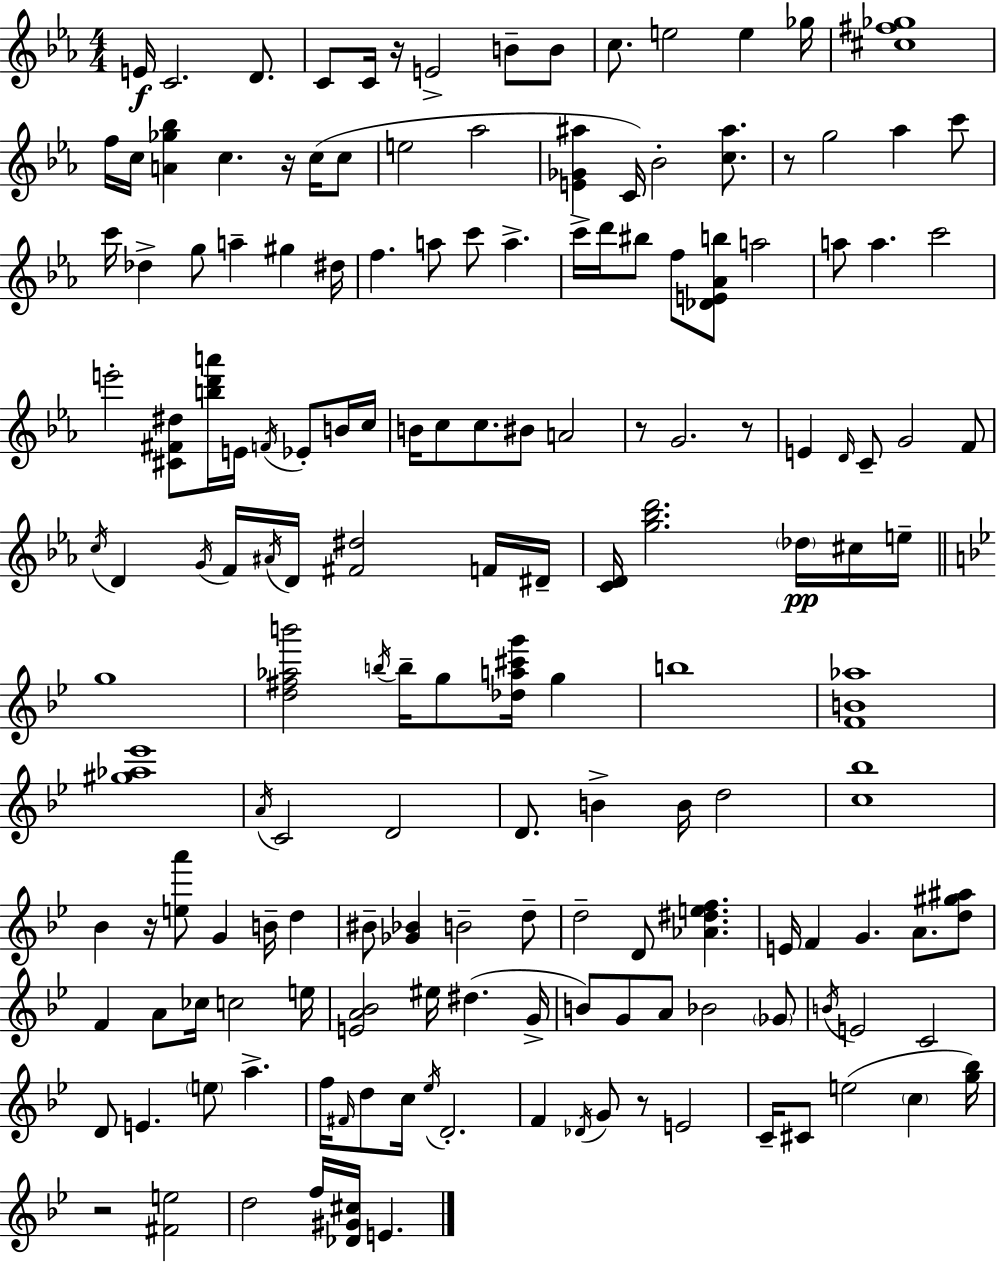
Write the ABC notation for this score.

X:1
T:
M:4/4
L:1/8
K:Eb
!f!=E/2 C6 D3/2 | C C/2 z/2 !accent!=E4 !tenuto!=B =B | c3/2 =e4 =e2 _g/2 | [^c^f_g]8 |
f/2 c/2 [=A_gb]2 c3 z/2 (c/2 c | =e4 a4 | [=E_G^a]2 C/2) .B4 [c^a]3/2 | z g4 a2 c' |
c'/2 !accent!_d2 g !tenuto!=a2 ^g2 ^d/2 | f3 =a c' !accent!=a3 | !accent!c'/2 d'/2 ^b f [_D=EA=b] =a4 | =a =a3 c'4 |
.=e'4 [^C^F^d] [=b=d'=a']/2 =E/2 {/=F/2} ._E =B/2 =c/2 | =B/2 c c3/2 ^B =A4 | z G6 z | =E2 {D/2} !tenuto!C G4 F |
{/c/2} D2 {/G/2} F/2 {/^A/2} D/2 [^F^d]4 =F/2 !tenuto!^D/2 | [CD]/2 [gbd']6 !pp!_d/2 ^c/2 !tenuto!=e/2 ||
K:Gm
g8 | [d^f_a=b']4 {/=b/2} !tenuto!=b/2 g [_d=a^c'g']/2 g2 | =b8 | [F=B_a]8 |
[^g_ae']8 | {/A/2} C4 D4 | D3/2 !accent!=B2 =B/2 d4 | [cb]8 |
B2 z/2 [=ea'] G2 !tenuto!=B/2 d2 | !tenuto!^B [_G_B]2 !tenuto!=B4 !tenuto!d | !tenuto!d4 D [_A^d=ef]3 | =E/2 F2 G3 A3/2 [d^g^a] |
F2 A _c/2 =c4 =e/2 | [=EAB]4 ^e/2 (^d3 !accent!G/2 | =B) G A _B4 _G | {/=B/2} =E4 C4 |
D =E3 =e !accent!a3 | f/2 {^F/2} d c/2 {/e/2} .D6 | F2 {/_D/2} G z =E4 | !tenuto!C/2 ^C (=e4 =c2 [gb]/2) |
z4 [^F=e]4 | d4 f/2 [_D^G^c]/2 =E3 |]